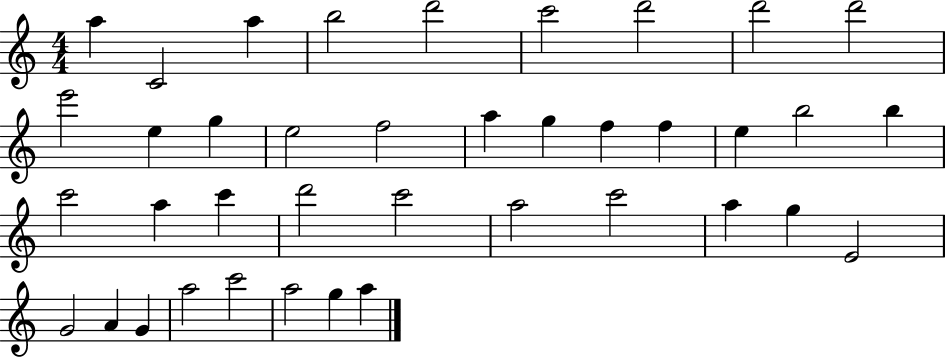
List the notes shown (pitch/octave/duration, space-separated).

A5/q C4/h A5/q B5/h D6/h C6/h D6/h D6/h D6/h E6/h E5/q G5/q E5/h F5/h A5/q G5/q F5/q F5/q E5/q B5/h B5/q C6/h A5/q C6/q D6/h C6/h A5/h C6/h A5/q G5/q E4/h G4/h A4/q G4/q A5/h C6/h A5/h G5/q A5/q